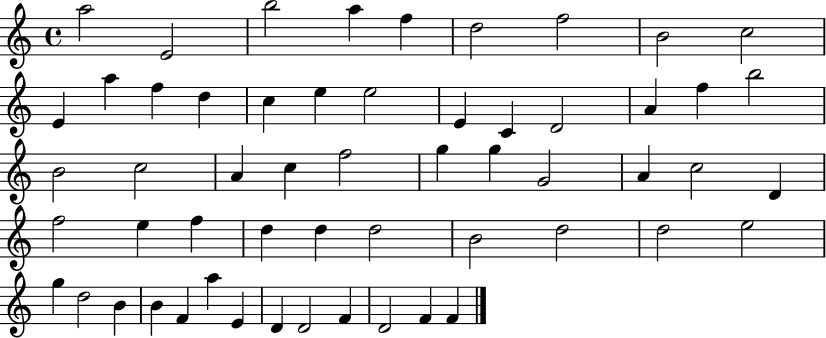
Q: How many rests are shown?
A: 0